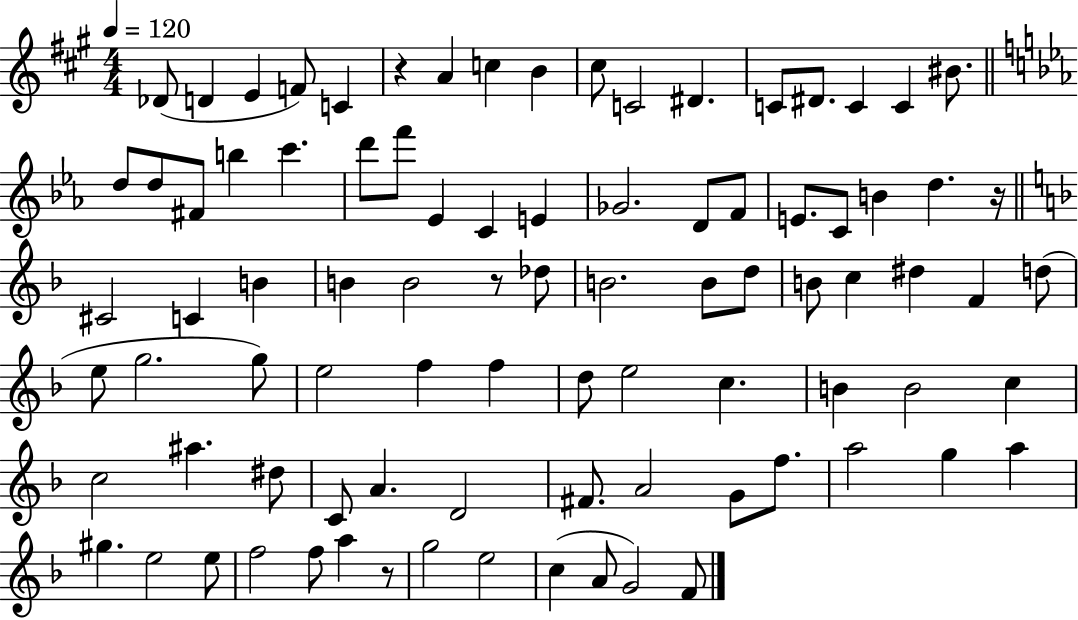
Db4/e D4/q E4/q F4/e C4/q R/q A4/q C5/q B4/q C#5/e C4/h D#4/q. C4/e D#4/e. C4/q C4/q B#4/e. D5/e D5/e F#4/e B5/q C6/q. D6/e F6/e Eb4/q C4/q E4/q Gb4/h. D4/e F4/e E4/e. C4/e B4/q D5/q. R/s C#4/h C4/q B4/q B4/q B4/h R/e Db5/e B4/h. B4/e D5/e B4/e C5/q D#5/q F4/q D5/e E5/e G5/h. G5/e E5/h F5/q F5/q D5/e E5/h C5/q. B4/q B4/h C5/q C5/h A#5/q. D#5/e C4/e A4/q. D4/h F#4/e. A4/h G4/e F5/e. A5/h G5/q A5/q G#5/q. E5/h E5/e F5/h F5/e A5/q R/e G5/h E5/h C5/q A4/e G4/h F4/e